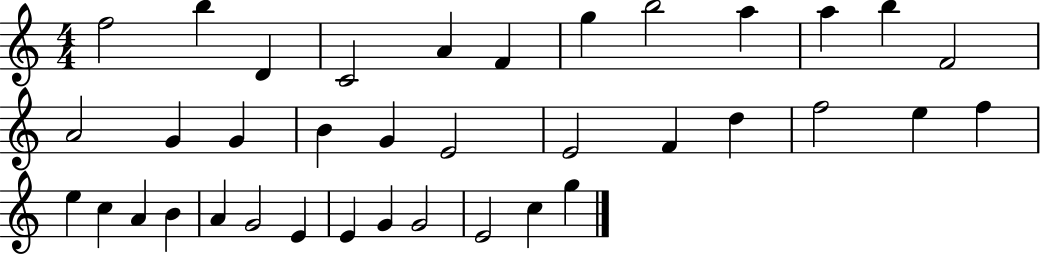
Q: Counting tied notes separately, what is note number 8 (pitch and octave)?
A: B5